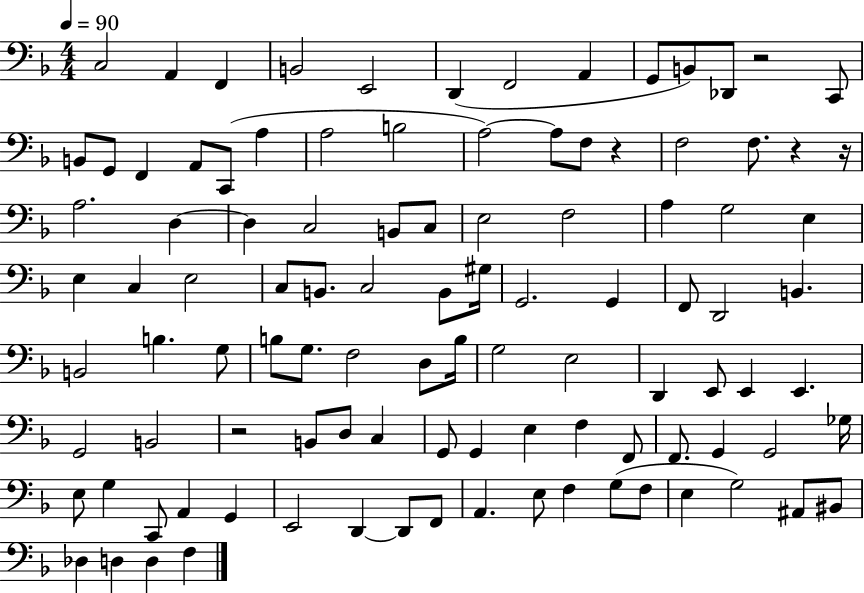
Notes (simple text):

C3/h A2/q F2/q B2/h E2/h D2/q F2/h A2/q G2/e B2/e Db2/e R/h C2/e B2/e G2/e F2/q A2/e C2/e A3/q A3/h B3/h A3/h A3/e F3/e R/q F3/h F3/e. R/q R/s A3/h. D3/q D3/q C3/h B2/e C3/e E3/h F3/h A3/q G3/h E3/q E3/q C3/q E3/h C3/e B2/e. C3/h B2/e G#3/s G2/h. G2/q F2/e D2/h B2/q. B2/h B3/q. G3/e B3/e G3/e. F3/h D3/e B3/s G3/h E3/h D2/q E2/e E2/q E2/q. G2/h B2/h R/h B2/e D3/e C3/q G2/e G2/q E3/q F3/q F2/e F2/e. G2/q G2/h Gb3/s E3/e G3/q C2/e A2/q G2/q E2/h D2/q D2/e F2/e A2/q. E3/e F3/q G3/e F3/e E3/q G3/h A#2/e B#2/e Db3/q D3/q D3/q F3/q